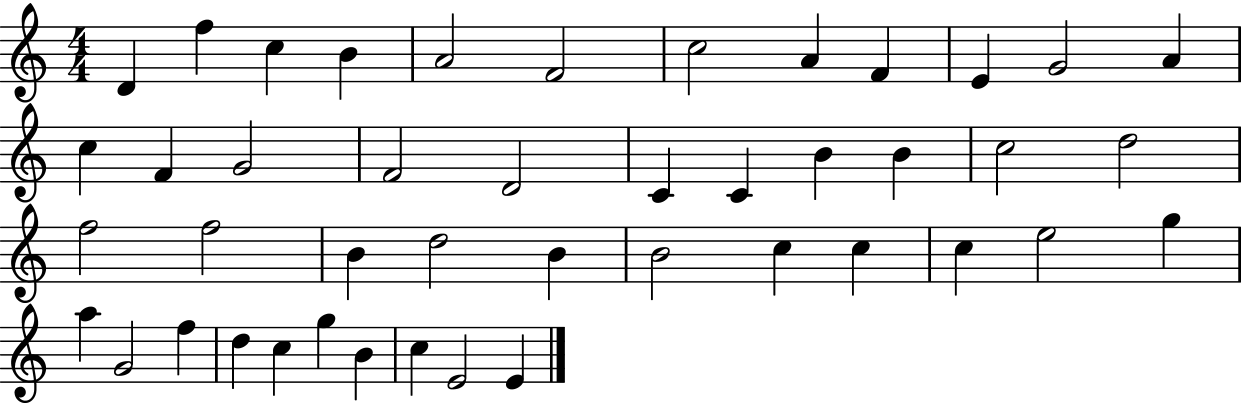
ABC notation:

X:1
T:
M:4/4
L:1/8
K:C
D2 f2 c2 B2 | A4 F4 | c4 A2 F2 | E2 G4 A2 |
c2 F2 G4 | F4 D4 | C2 C2 B2 B2 | c4 d4 |
f4 f4 | B2 d4 B2 | B4 c2 c2 | c2 e4 g2 |
a2 G4 f2 | d2 c2 g2 B2 | c2 E4 E2 |]